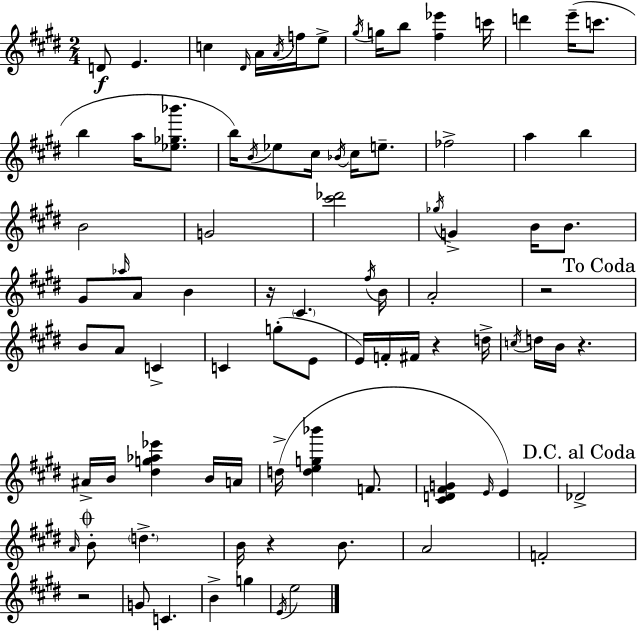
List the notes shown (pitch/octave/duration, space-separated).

D4/e E4/q. C5/q {D#4/s} A4/s {A4/s} F5/s E5/e {G#5/s} G5/s B5/e [F#5,Eb6]/q C6/s D6/q E6/s C6/e. B5/q A5/s [Eb5,Gb5,Bb6]/e. B5/s {B4/s} Eb5/e C#5/s {Bb4/s} C#5/s E5/e. Fb5/h A5/q B5/q B4/h G4/h [C#6,Db6]/h {Gb5/s} G4/q B4/s B4/e. G#4/e {Ab5/s} A4/e B4/q R/s C#4/q. {F#5/s} B4/s A4/h R/h B4/e A4/e C4/q C4/q G5/e E4/e E4/s F4/s F#4/s R/q D5/s {C5/s} D5/s B4/s R/q. A#4/s B4/s [D#5,G5,Ab5,Eb6]/q B4/s A4/s D5/s [D5,E5,G5,Bb6]/q F4/e. [C#4,D4,F#4,G4]/q {E4/s} E4/q Db4/h {A4/s} B4/e D5/q. B4/s R/q B4/e. A4/h F4/h R/h G4/e C4/q. B4/q G5/q {E4/s} E5/h